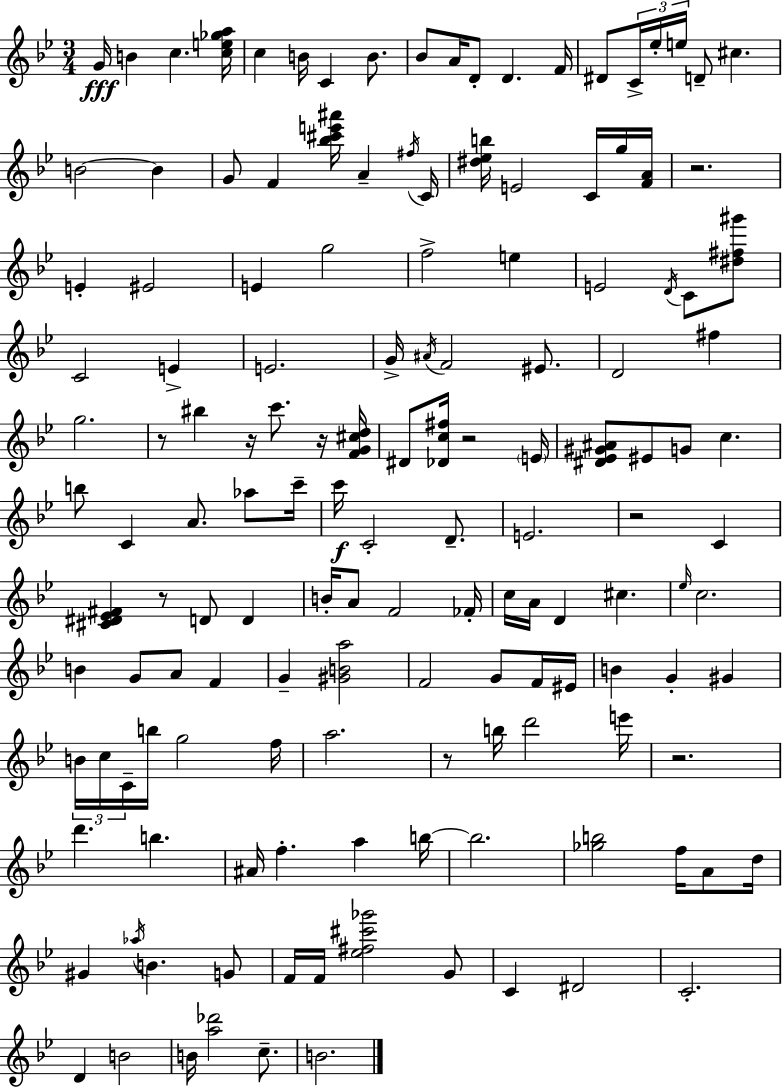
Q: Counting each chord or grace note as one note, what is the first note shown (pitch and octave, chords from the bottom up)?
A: G4